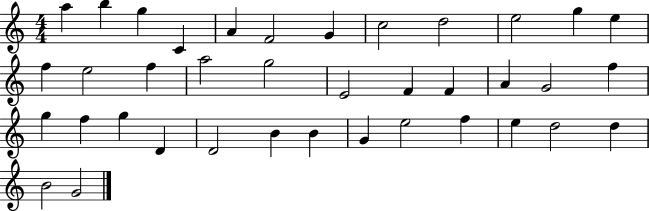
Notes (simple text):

A5/q B5/q G5/q C4/q A4/q F4/h G4/q C5/h D5/h E5/h G5/q E5/q F5/q E5/h F5/q A5/h G5/h E4/h F4/q F4/q A4/q G4/h F5/q G5/q F5/q G5/q D4/q D4/h B4/q B4/q G4/q E5/h F5/q E5/q D5/h D5/q B4/h G4/h